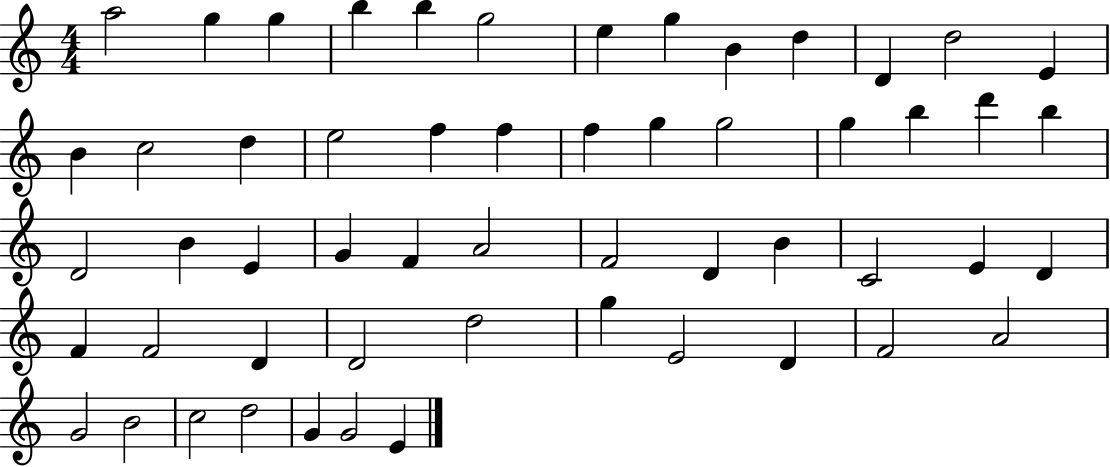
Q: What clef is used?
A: treble